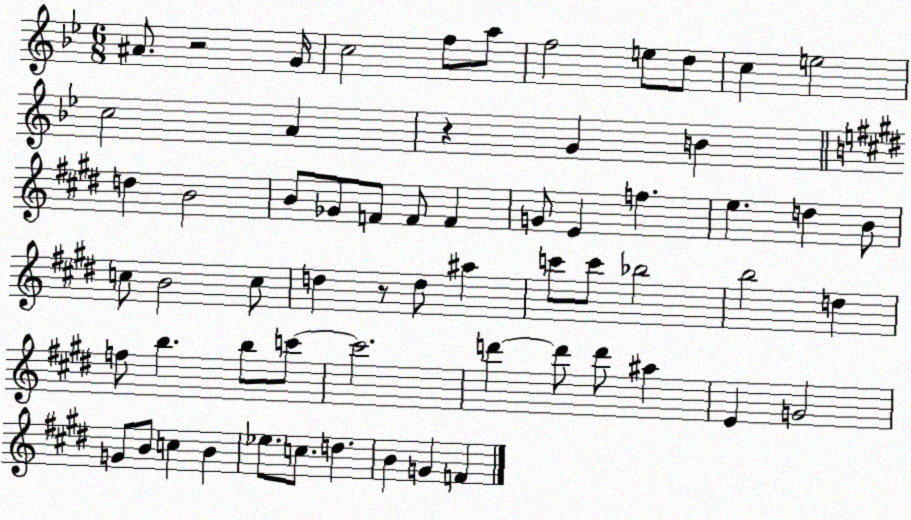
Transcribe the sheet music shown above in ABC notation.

X:1
T:
M:6/8
L:1/8
K:Bb
^A3/2 z4 G/2 | c4 f a | f4 =e d | c2 =e4 |
c4 A2 | z2 G2 =B2 ||
K:E
=d2 B4 | B _G =F =F =F2 | =G E2 =f3 | e3 =d2 B |
=c B4 =c | =d2 z =d ^a2 | =c' =c' _b4 | b4 =d2 |
=f b3 b =c'- | =c'6 | =d'2- =d' =d' ^a2 | E2 =G4 |
=G B =c2 B2 | _e3/2 =c3/2 =d3 | B2 =G2 =F2 |]